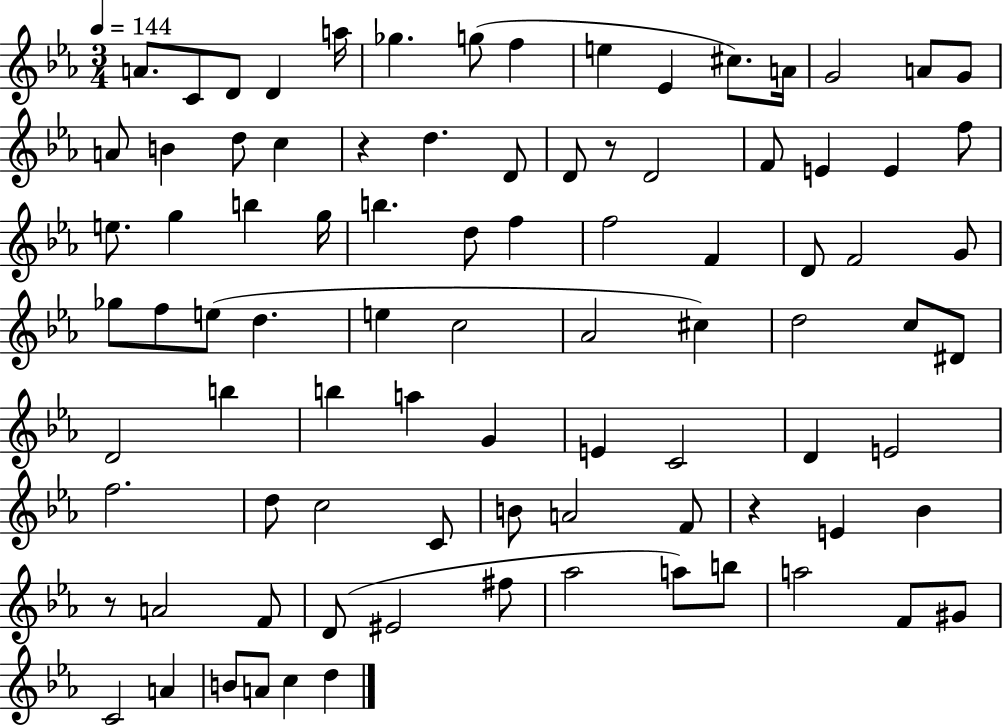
{
  \clef treble
  \numericTimeSignature
  \time 3/4
  \key ees \major
  \tempo 4 = 144
  a'8. c'8 d'8 d'4 a''16 | ges''4. g''8( f''4 | e''4 ees'4 cis''8.) a'16 | g'2 a'8 g'8 | \break a'8 b'4 d''8 c''4 | r4 d''4. d'8 | d'8 r8 d'2 | f'8 e'4 e'4 f''8 | \break e''8. g''4 b''4 g''16 | b''4. d''8 f''4 | f''2 f'4 | d'8 f'2 g'8 | \break ges''8 f''8 e''8( d''4. | e''4 c''2 | aes'2 cis''4) | d''2 c''8 dis'8 | \break d'2 b''4 | b''4 a''4 g'4 | e'4 c'2 | d'4 e'2 | \break f''2. | d''8 c''2 c'8 | b'8 a'2 f'8 | r4 e'4 bes'4 | \break r8 a'2 f'8 | d'8( eis'2 fis''8 | aes''2 a''8) b''8 | a''2 f'8 gis'8 | \break c'2 a'4 | b'8 a'8 c''4 d''4 | \bar "|."
}